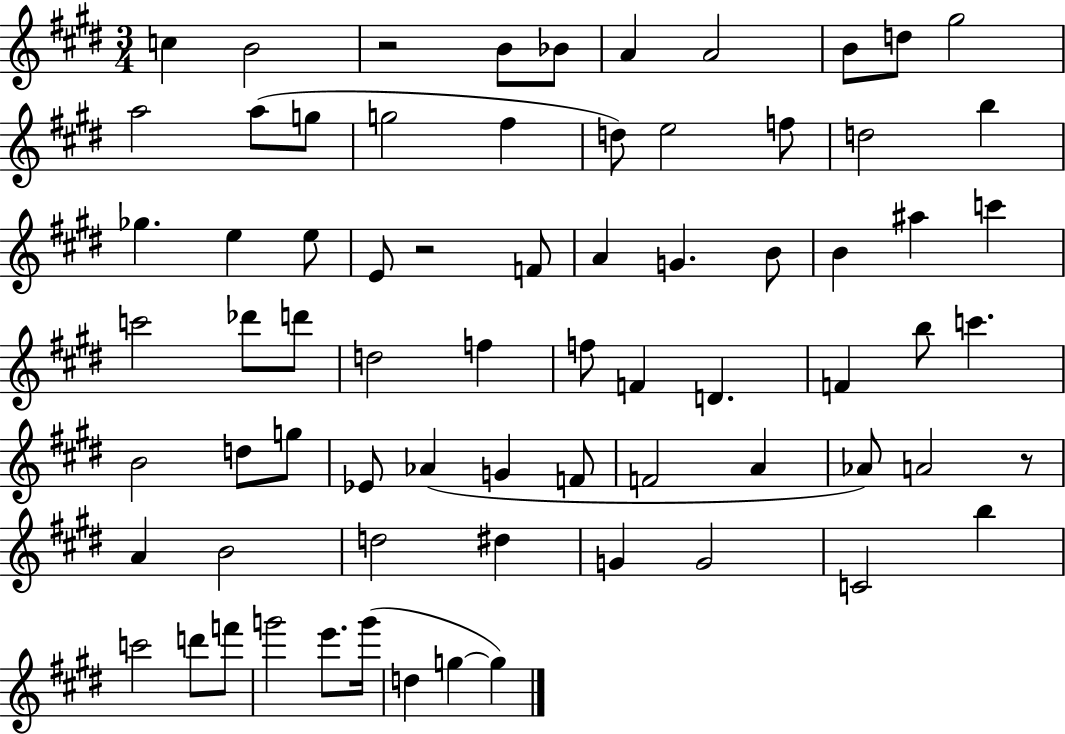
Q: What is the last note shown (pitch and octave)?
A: G5